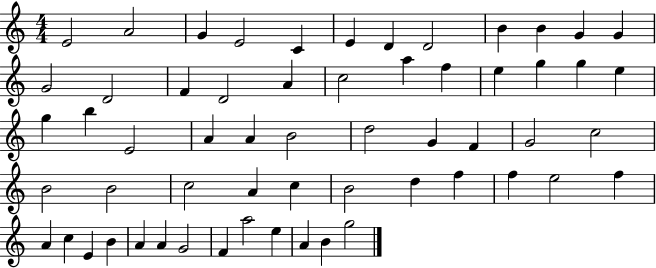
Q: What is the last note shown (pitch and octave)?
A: G5